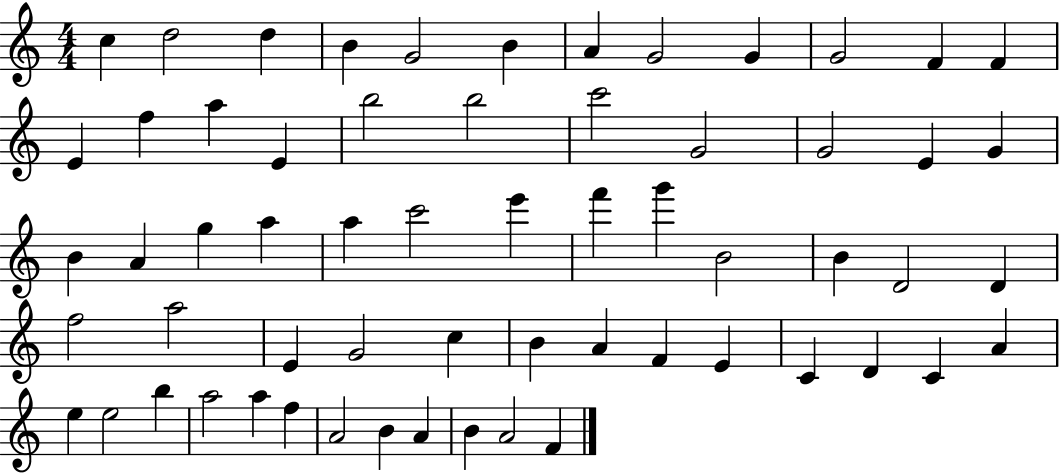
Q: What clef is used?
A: treble